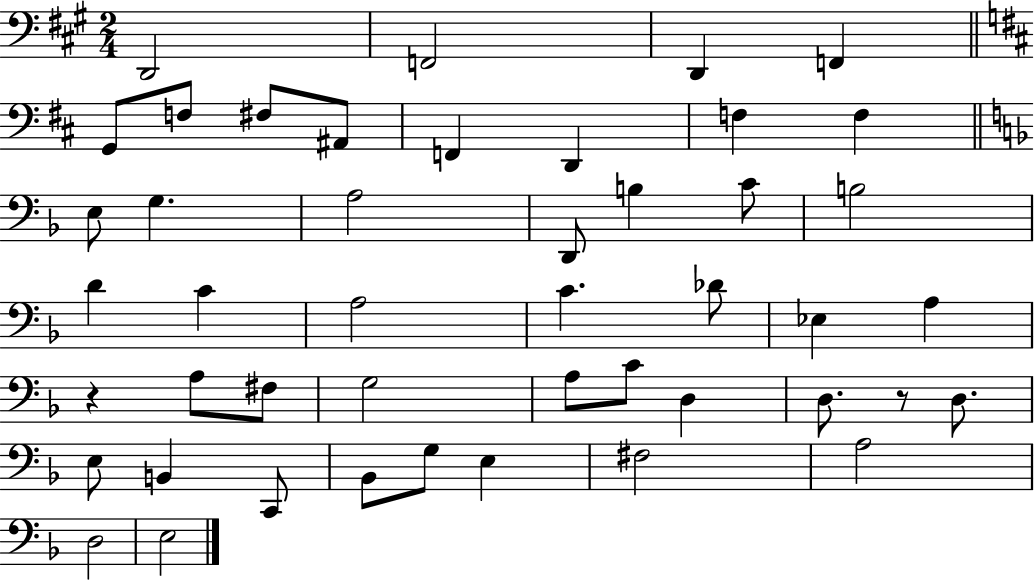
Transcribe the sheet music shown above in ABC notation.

X:1
T:
M:2/4
L:1/8
K:A clef=bass
D,,4 | =F,,4 | D,,2 =F,,2 ||
K:D clef=bass
G,, =F, ^F, ^A,, | =F,,2 D,,2 | =F,2 =F,2 ||
K:F clef=bass
E, G,3 | A,4 | D,, =B,2 C | =B,4 |
D2 C2 | A,4 | C3 _D | _E,2 A,2 |
z2 A, ^F, | G,4 | A, C D,2 | D,3/2 z D,3/2 |
E, =B,,2 C,, | B,, G, E,2 | ^F,4 | A,4 |
D,4 | E,4 |]